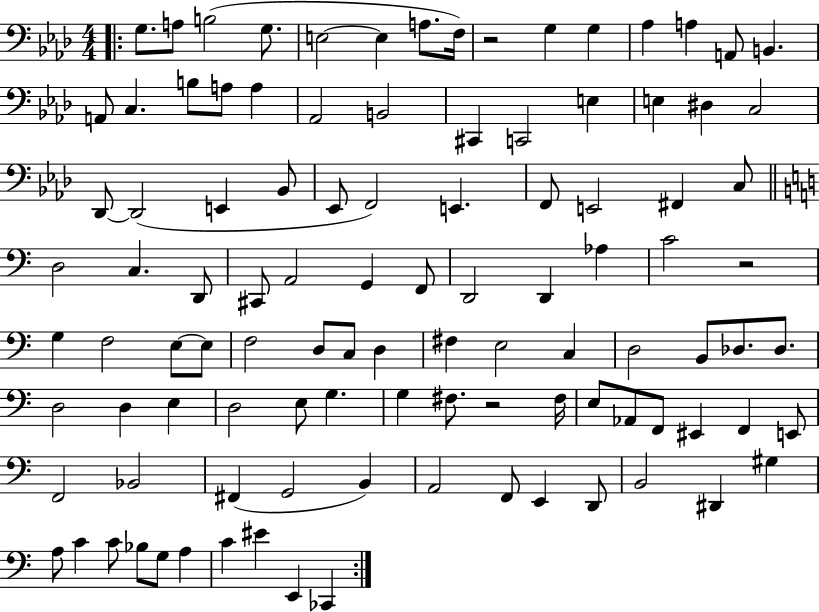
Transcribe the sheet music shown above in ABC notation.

X:1
T:
M:4/4
L:1/8
K:Ab clef=bass
|: G,3/2 =A, (=B,4 G,3/2 | =E,4- =E,2 =A,3/2 F,/2) | z4 G,2 G,2 | A,2 =A,2 =A,, =B,,3 |
=A,, C,3 =B, =A, =A,2 | A,,4 =B,,4 | ^C,,2 =C,,4 =E,2 | =E,2 ^D,2 C,4 |
D,,- (D,,4 =E,,2 B,, | E,, F,,4) =E,,3 | F,, =E,,4 ^F,,2 C, ||
K:C clef=bass
D,4 C,3 D,, | ^C,, A,,4 G,,2 F,, | D,,4 D,,2 _A,2 | C4 z4 |
G,2 F,4 E,- E, | F,4 D, C, D,2 | ^F,2 E,4 C,2 | D,4 B,, _D,3/2 _D,3/2 |
D,4 D,2 E,2 | D,4 E, G,3 | G,2 ^F,3/2 z4 ^F,/2 | E, _A,, F,, ^E,,2 F,,2 =E,, |
F,,4 _B,,4 | (^F,,2 G,,4 B,,2) | A,,4 F,, E,,2 D,, | B,,4 ^D,,2 ^G,2 |
A, C2 C _B, G, A,2 | C2 ^E2 =E,,2 _C,,2 :|